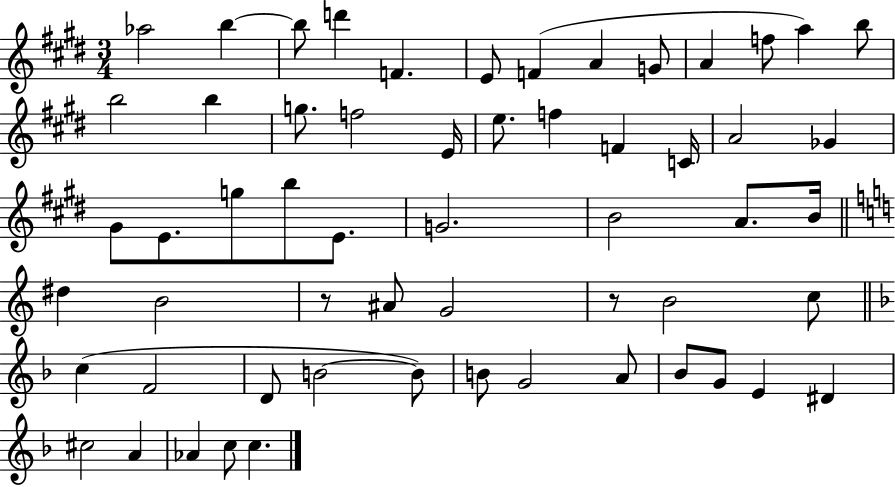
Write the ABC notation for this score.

X:1
T:
M:3/4
L:1/8
K:E
_a4 b2- | b =d'2 =F3 | E (=F2 A2 =G | A2 =f a2) b |
b4 b2 | =g3/2 =f4 E/2 | e3/2 =f2 =F2 =C/2 | A4 _G2 |
G E3/2 =g b E3/2 | =G6 | B4 A3/2 B/2 ||
K:Am
^d2 B4 | z ^A G4 | z B4 c ||
K:F
(c2 F4 | D =B4- =B) | =B G4 A | B G E2 ^D2 |
^c4 A2 | _A2 c c3 |]